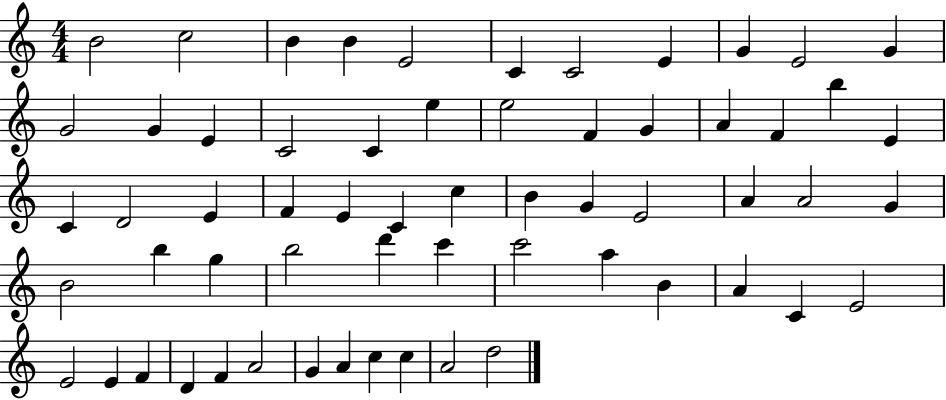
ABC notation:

X:1
T:
M:4/4
L:1/8
K:C
B4 c4 | B2 B2 E4 | C2 C4 E2 | G2 E4 G2 |
G4 G2 E2 | C4 C2 e2 | e4 F2 G2 | A2 F2 b2 E2 |
C2 D4 E2 | F2 E2 C2 c2 | B2 G2 E4 | A2 A4 G2 |
B4 b2 g2 | b4 d'2 c'2 | c'4 a2 B2 | A2 C2 E4 |
E4 E2 F2 | D2 F2 A4 | G2 A2 c2 c2 | A4 d4 |]